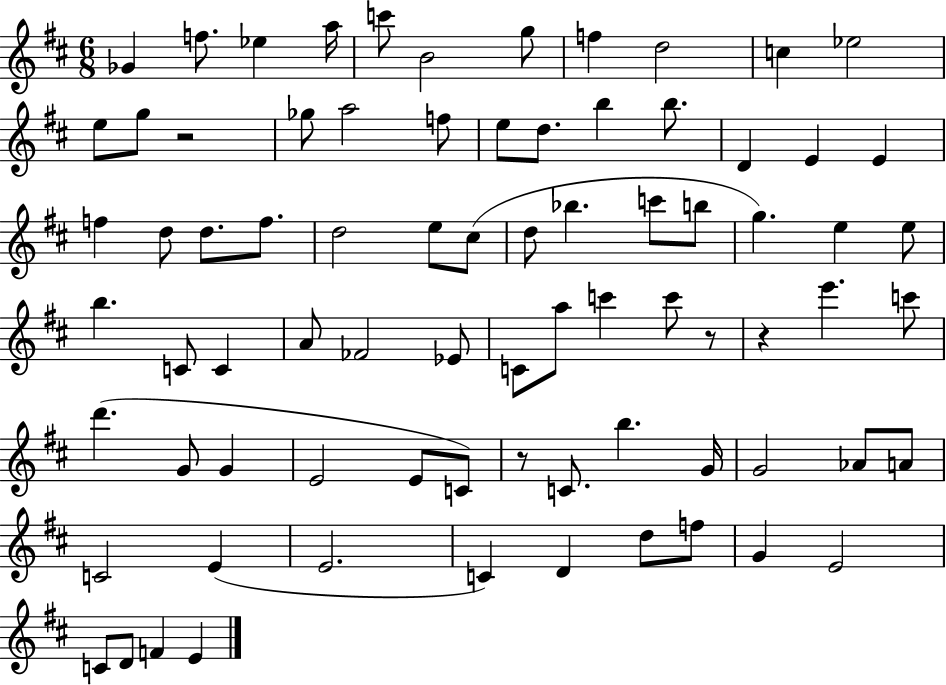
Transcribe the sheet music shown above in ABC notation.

X:1
T:
M:6/8
L:1/8
K:D
_G2 =f3/2 _e2 a/2 | =c' B4 g | =f2 d4 | =c2 _e4 |
e g z4 | _g a4 =f | e d3/2 b2 b3/2 | D2 E2 E2 |
=f2 d d3/2 =f3/2 | d4 e (c | d _b3 =c' =b | g3) e2 e |
b3 =C =C2 | A _F4 _E | =C a =c'2 =c' z | z2 e'3 =c' |
(d'3 G G2 | E4 E =C) | z =C3/2 b3 G/2 | G4 _A =A |
=C4 (E2 | E6 | =C2) D2 d =f | G2 E4 |
=C D =F2 E2 |]